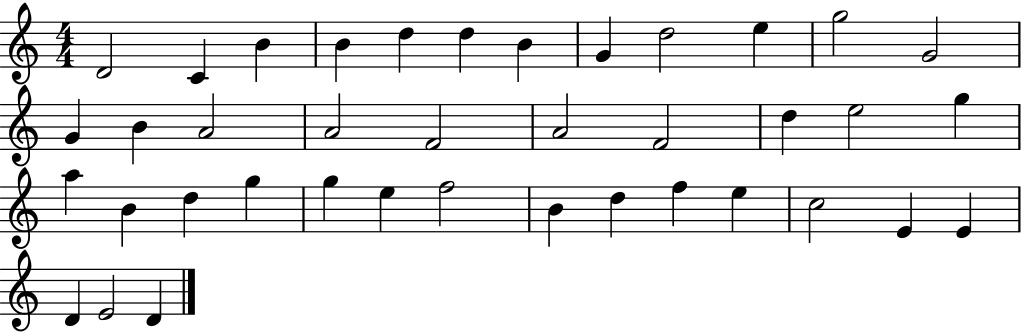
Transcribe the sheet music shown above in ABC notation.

X:1
T:
M:4/4
L:1/8
K:C
D4 C2 B2 | B2 d2 d2 B2 | G2 d4 e2 | g4 G4 |
G2 B2 A4 | A4 F4 | A4 F4 | d2 e4 g2 |
a2 B2 d2 g2 | g2 e2 f4 | B2 d2 f2 e2 | c4 E2 E2 |
D2 E4 D2 |]